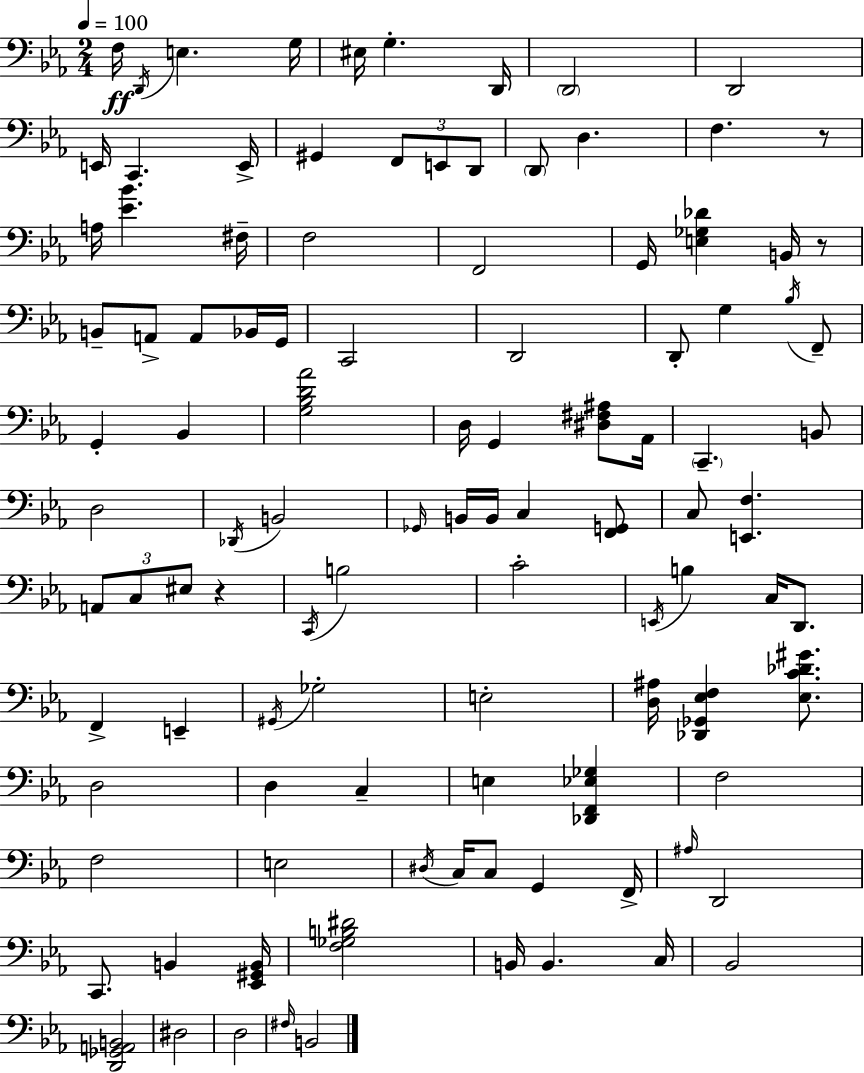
{
  \clef bass
  \numericTimeSignature
  \time 2/4
  \key c \minor
  \tempo 4 = 100
  f16\ff \acciaccatura { d,16 } e4. g16 | eis16 g4.-. d,16 | \parenthesize d,2 | d,2 | \break e,16 c,4. e,16-> | gis,4 \tuplet 3/2 { f,8 e,8 d,8 } | \parenthesize d,8 d4. | f4. r8 | \break a16 <ees' bes'>4. fis16-- | f2 | f,2 | g,16 <e ges des'>4 b,16 r8 | \break b,8-- a,8-> a,8 bes,16 g,16 | c,2 | d,2 | d,8-. g4 \acciaccatura { bes16 } f,8-- | \break g,4-. bes,4 | <g bes d' aes'>2 | d16 g,4 <dis fis ais>8 aes,16 | \parenthesize c,4.-- b,8 | \break d2 | \acciaccatura { des,16 } b,2 | \grace { ges,16 } b,16 b,16 c4 <f, g,>8 | c8 <e, f>4. | \break \tuplet 3/2 { a,8 c8 eis8 } r4 | \acciaccatura { c,16 } b2 | c'2-. | \acciaccatura { e,16 } b4 c16 d,8. | \break f,4-> e,4-- | \acciaccatura { gis,16 } ges2-. | e2-. | <d ais>16 <des, ges, ees f>4 <ees c' des' gis'>8. | \break d2 | d4 c4-- | e4 <des, f, ees ges>4 | f2 | \break f2 | e2 | \acciaccatura { dis16 } c16 c8 g,4 f,16-> | \grace { ais16 } d,2 | \break c,8. b,4 <ees, gis, b,>16 | <f ges b dis'>2 | b,16 b,4. c16 | bes,2 | \break <d, ges, a, b,>2 | dis2 | d2 | \grace { fis16 } b,2 | \break \bar "|."
}